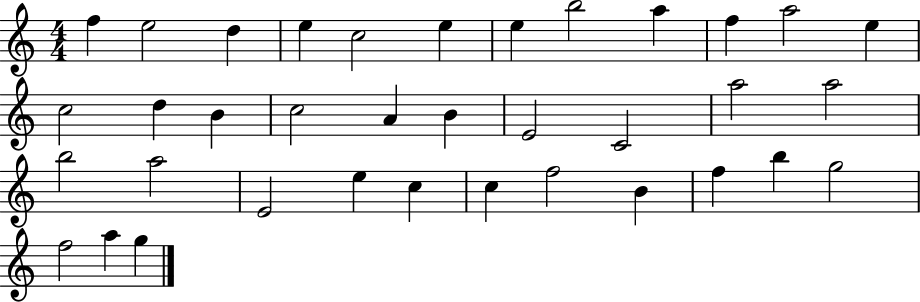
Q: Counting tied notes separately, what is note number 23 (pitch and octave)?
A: B5